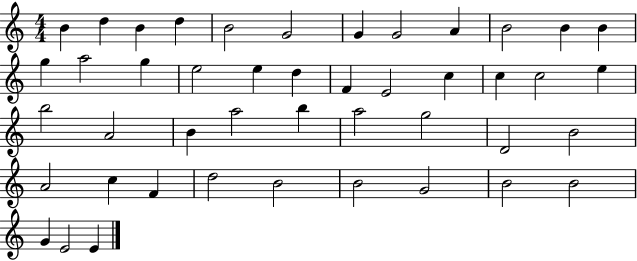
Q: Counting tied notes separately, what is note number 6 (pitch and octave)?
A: G4